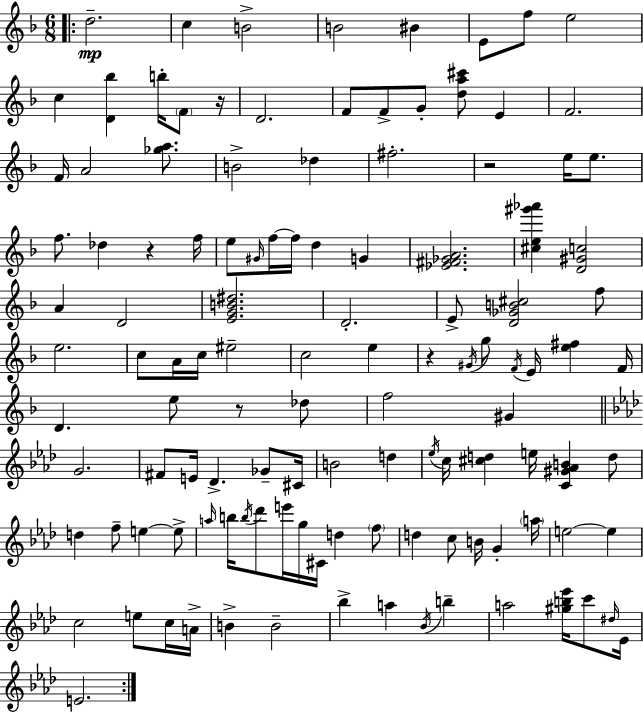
D5/h. C5/q B4/h B4/h B#4/q E4/e F5/e E5/h C5/q [D4,Bb5]/q B5/s F4/e R/s D4/h. F4/e F4/e G4/e [D5,A5,C#6]/e E4/q F4/h. F4/s A4/h [Gb5,A5]/e. B4/h Db5/q F#5/h. R/h E5/s E5/e. F5/e. Db5/q R/q F5/s E5/e {G#4/s} F5/s F5/s D5/q G4/q [Eb4,F#4,Gb4,A4]/h. [C#5,E5,G#6,Ab6]/q [D4,G#4,C5]/h A4/q D4/h [E4,G4,B4,D#5]/h. D4/h. E4/e [D4,Gb4,B4,C#5]/h F5/e E5/h. C5/e A4/s C5/s E#5/h C5/h E5/q R/q {G#4/s} G5/e {F4/s} E4/s [E5,F#5]/q F4/s D4/q. E5/e R/e Db5/e F5/h G#4/q G4/h. F#4/e E4/s Db4/q. Gb4/e C#4/s B4/h D5/q {Eb5/s} C5/s [C#5,D5]/q E5/s [C4,G#4,Ab4,B4]/q D5/e D5/q F5/e E5/q E5/e {A5/s} B5/s {B5/s} Db6/e E6/s G5/s C#4/s D5/q F5/e D5/q C5/e B4/s G4/q A5/s E5/h E5/q C5/h E5/e C5/s A4/s B4/q B4/h Bb5/q A5/q {Bb4/s} B5/q A5/h [G#5,B5,Eb6]/s C6/e {D#5/s} Eb4/s E4/h.